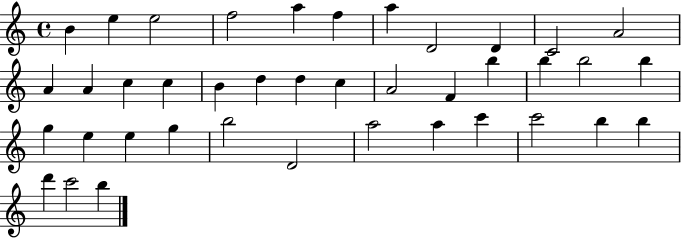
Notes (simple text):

B4/q E5/q E5/h F5/h A5/q F5/q A5/q D4/h D4/q C4/h A4/h A4/q A4/q C5/q C5/q B4/q D5/q D5/q C5/q A4/h F4/q B5/q B5/q B5/h B5/q G5/q E5/q E5/q G5/q B5/h D4/h A5/h A5/q C6/q C6/h B5/q B5/q D6/q C6/h B5/q